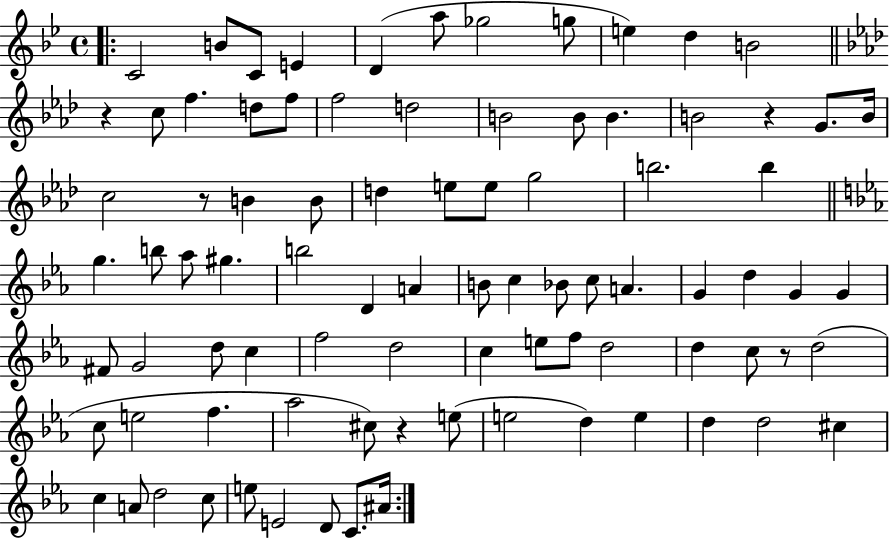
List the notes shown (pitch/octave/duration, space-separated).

C4/h B4/e C4/e E4/q D4/q A5/e Gb5/h G5/e E5/q D5/q B4/h R/q C5/e F5/q. D5/e F5/e F5/h D5/h B4/h B4/e B4/q. B4/h R/q G4/e. B4/s C5/h R/e B4/q B4/e D5/q E5/e E5/e G5/h B5/h. B5/q G5/q. B5/e Ab5/e G#5/q. B5/h D4/q A4/q B4/e C5/q Bb4/e C5/e A4/q. G4/q D5/q G4/q G4/q F#4/e G4/h D5/e C5/q F5/h D5/h C5/q E5/e F5/e D5/h D5/q C5/e R/e D5/h C5/e E5/h F5/q. Ab5/h C#5/e R/q E5/e E5/h D5/q E5/q D5/q D5/h C#5/q C5/q A4/e D5/h C5/e E5/e E4/h D4/e C4/e. A#4/s